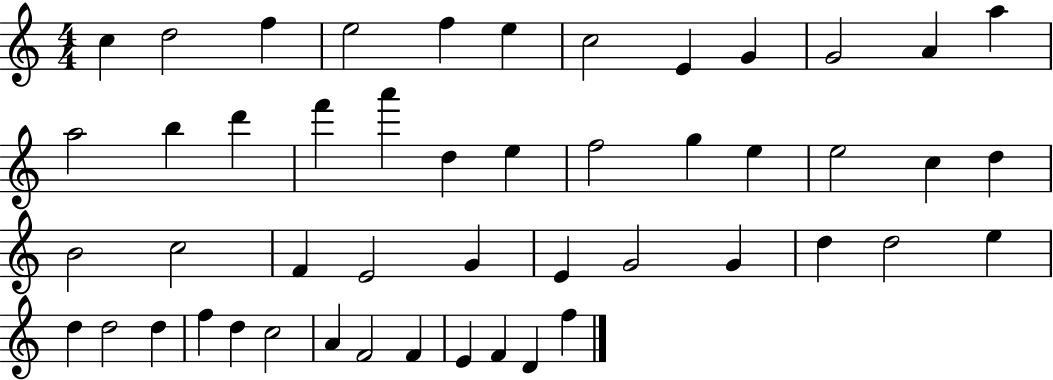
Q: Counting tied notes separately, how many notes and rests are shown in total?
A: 49